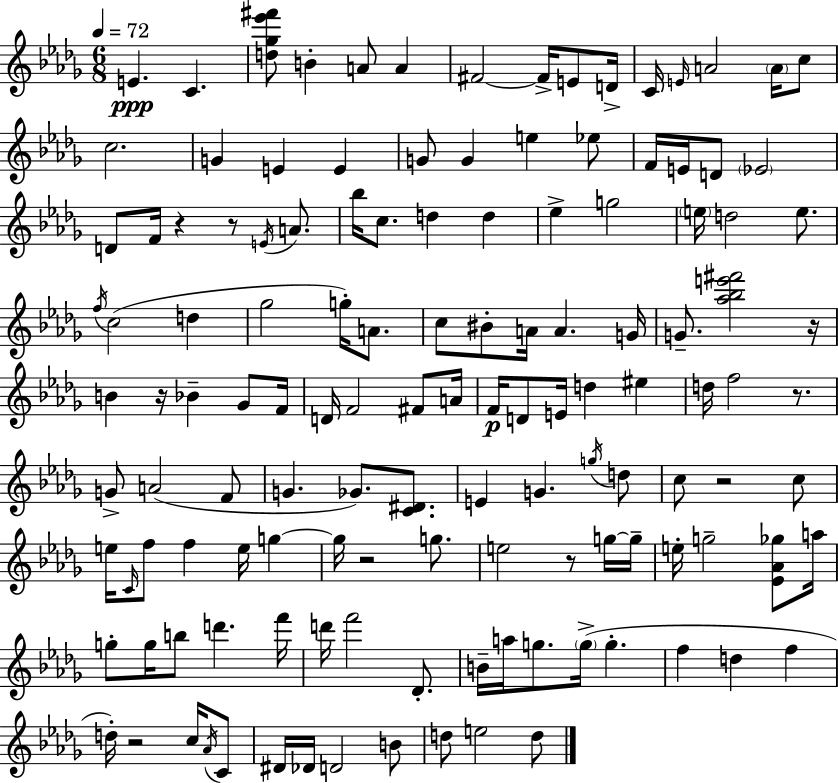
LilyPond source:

{
  \clef treble
  \numericTimeSignature
  \time 6/8
  \key bes \minor
  \tempo 4 = 72
  e'4.\ppp c'4. | <d'' ges'' ees''' fis'''>8 b'4-. a'8 a'4 | fis'2~ fis'16-> e'8 d'16-> | c'16 \grace { e'16 } a'2 \parenthesize a'16 c''8 | \break c''2. | g'4 e'4 e'4 | g'8 g'4 e''4 ees''8 | f'16 e'16 d'8 \parenthesize ees'2 | \break d'8 f'16 r4 r8 \acciaccatura { e'16 } a'8. | bes''16 c''8. d''4 d''4 | ees''4-> g''2 | \parenthesize e''16 d''2 e''8. | \break \acciaccatura { f''16 } c''2( d''4 | ges''2 g''16-.) a'8. | c''8 bis'8-. a'16 a'4. g'16 | g'8.-- <aes'' bes'' e''' fis'''>2 r16 | \break b'4 r16 bes'4-- ges'8 f'16 | d'16 f'2 fis'8 a'16 | f'16\p d'8 e'16 d''4 eis''4 | d''16 f''2 r8. | \break g'8-> a'2( f'8 | g'4. ges'8.) <c' dis'>8. | e'4 g'4. \acciaccatura { g''16 } d''8 | c''8 r2 c''8 | \break e''16 \grace { c'16 } f''8 f''4 e''16 g''4~ | g''16 r2 g''8. | e''2 r8 g''16~ g''16-- | e''16-. g''2-- <ees' aes' ges''>8 a''16 | \break g''8-. g''16 b''8 d'''4. f'''16 | d'''16 f'''2 des'8.-. | b'16-- a''16 g''8. \parenthesize g''16->( g''4.-. | f''4 d''4 f''4 | \break d''16-.) r2 c''16 \acciaccatura { aes'16 } c'8 | dis'16 des'16 d'2 b'8 | d''8 e''2 d''8 | \bar "|."
}